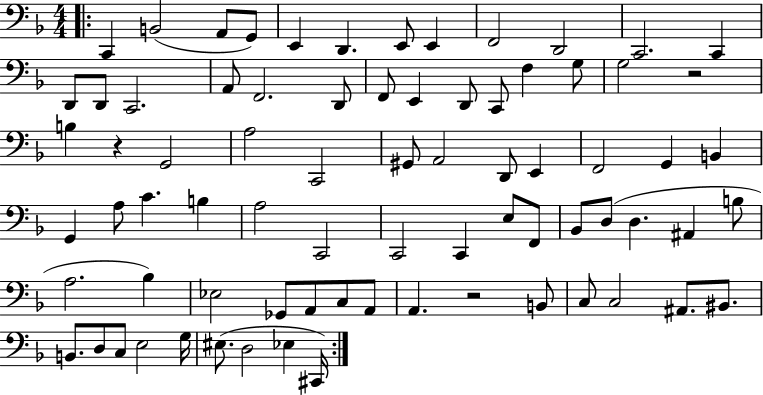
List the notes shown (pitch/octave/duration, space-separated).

C2/q B2/h A2/e G2/e E2/q D2/q. E2/e E2/q F2/h D2/h C2/h. C2/q D2/e D2/e C2/h. A2/e F2/h. D2/e F2/e E2/q D2/e C2/e F3/q G3/e G3/h R/h B3/q R/q G2/h A3/h C2/h G#2/e A2/h D2/e E2/q F2/h G2/q B2/q G2/q A3/e C4/q. B3/q A3/h C2/h C2/h C2/q E3/e F2/e Bb2/e D3/e D3/q. A#2/q B3/e A3/h. Bb3/q Eb3/h Gb2/e A2/e C3/e A2/e A2/q. R/h B2/e C3/e C3/h A#2/e. B#2/e. B2/e. D3/e C3/e E3/h G3/s E#3/e. D3/h Eb3/q C#2/s